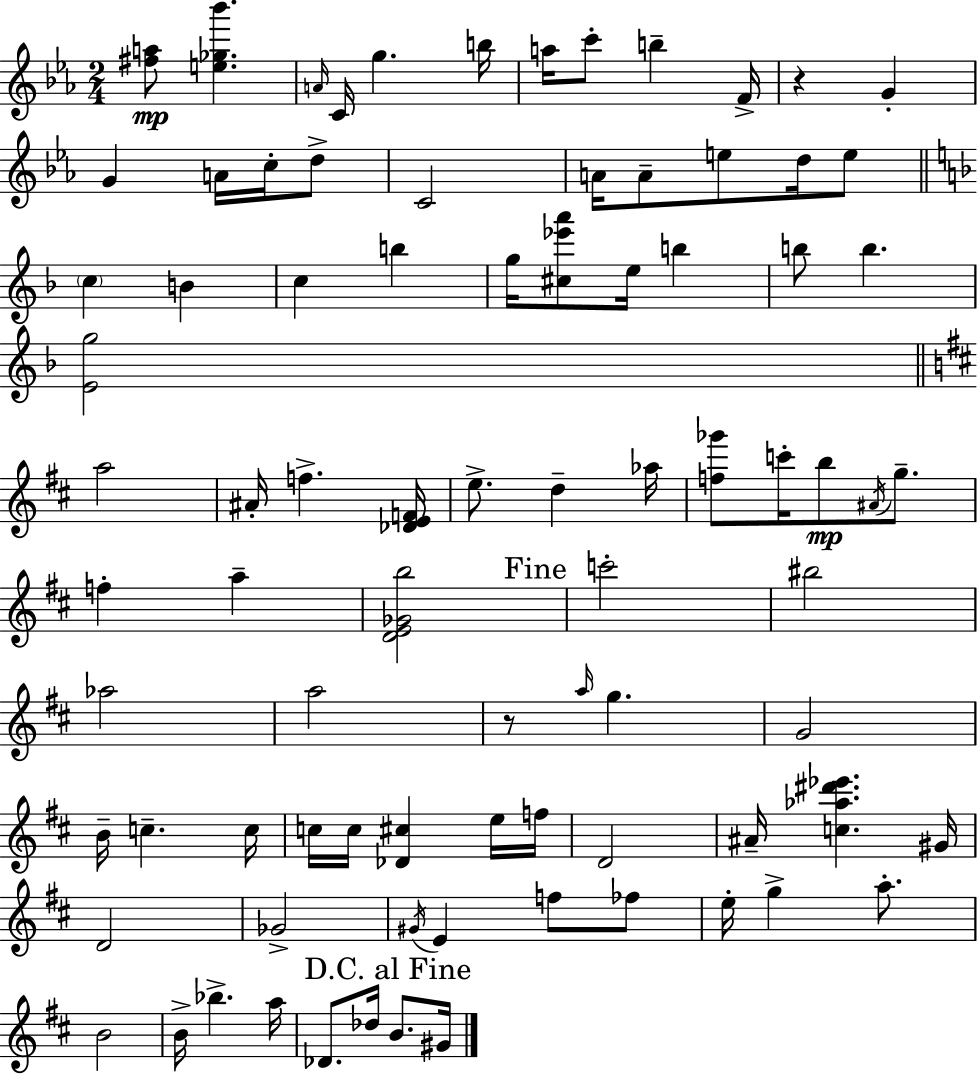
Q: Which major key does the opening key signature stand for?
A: Eb major